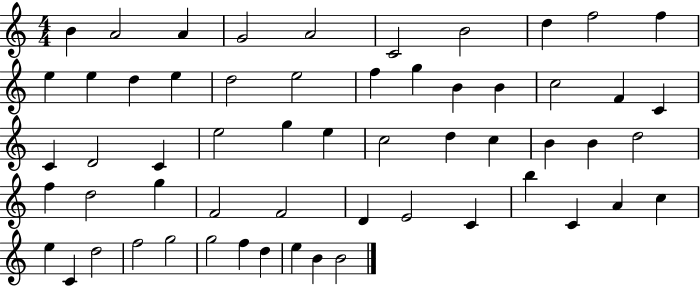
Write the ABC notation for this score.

X:1
T:
M:4/4
L:1/8
K:C
B2 A4 A2 | G4 A4 | C4 B4 | d2 f4 f2 |
e2 e2 d2 e2 | d4 e4 | f2 g2 B2 B2 | c4 F2 C2 |
C2 D4 C2 | e4 g2 e2 | c4 d2 c2 | B2 B2 d4 |
f2 d4 g2 | F4 F4 | D2 E4 C2 | b2 C2 A2 c2 |
e2 C2 d4 | f4 g4 | g4 f2 d2 | e2 B2 B4 |]